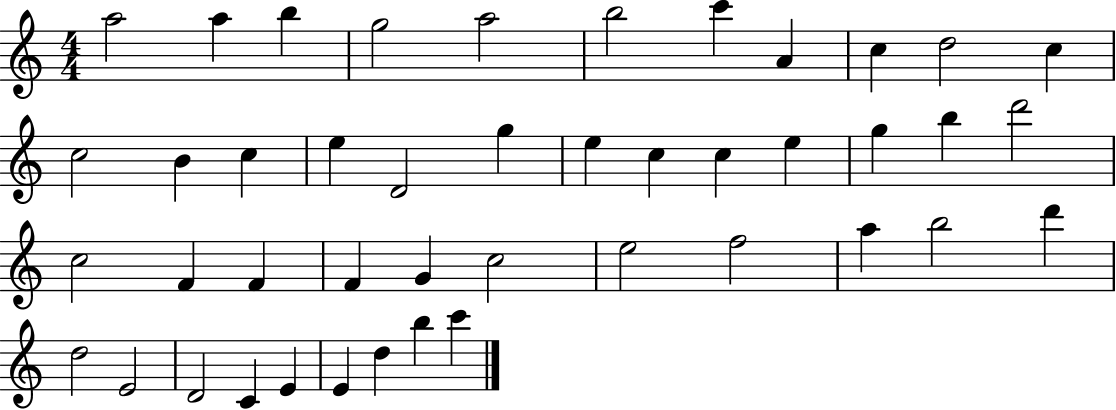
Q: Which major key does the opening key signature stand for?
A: C major